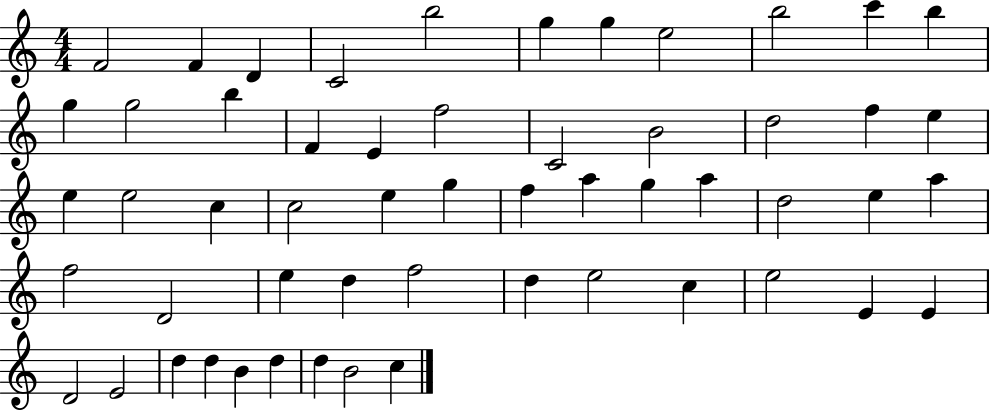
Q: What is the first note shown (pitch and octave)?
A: F4